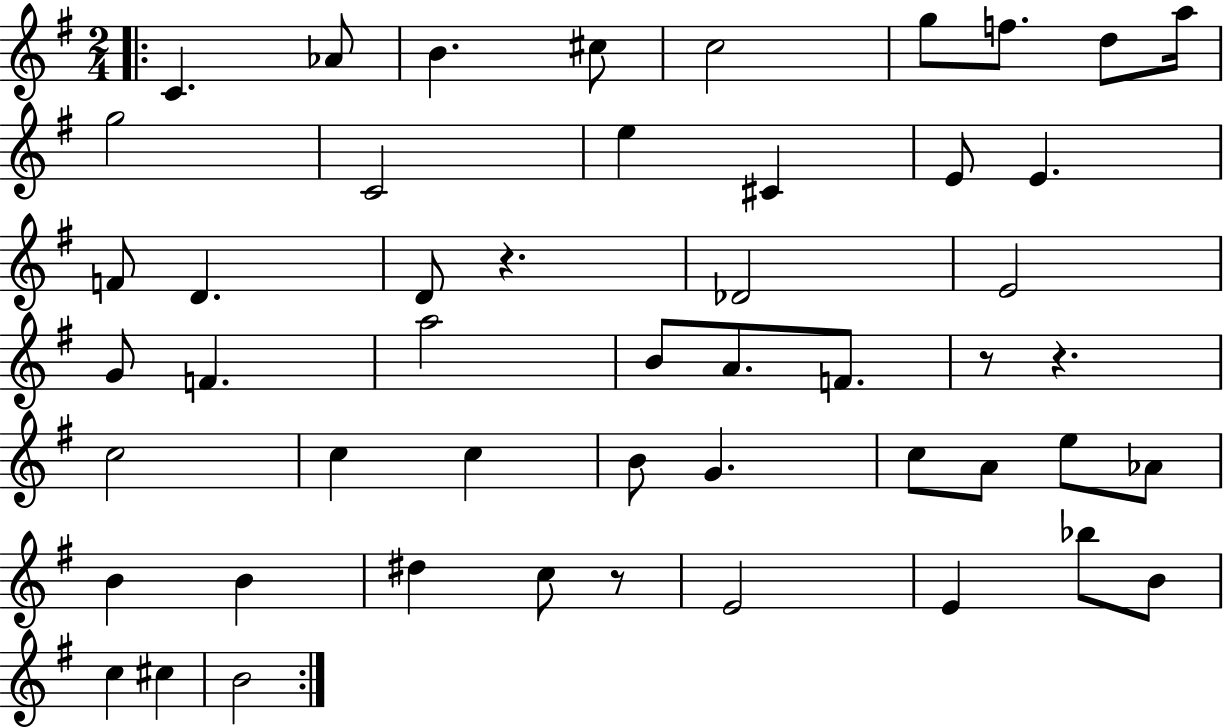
C4/q. Ab4/e B4/q. C#5/e C5/h G5/e F5/e. D5/e A5/s G5/h C4/h E5/q C#4/q E4/e E4/q. F4/e D4/q. D4/e R/q. Db4/h E4/h G4/e F4/q. A5/h B4/e A4/e. F4/e. R/e R/q. C5/h C5/q C5/q B4/e G4/q. C5/e A4/e E5/e Ab4/e B4/q B4/q D#5/q C5/e R/e E4/h E4/q Bb5/e B4/e C5/q C#5/q B4/h